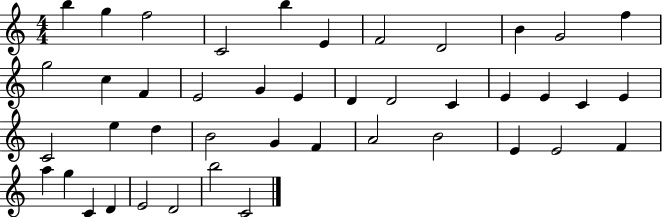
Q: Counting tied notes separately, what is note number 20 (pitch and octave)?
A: C4